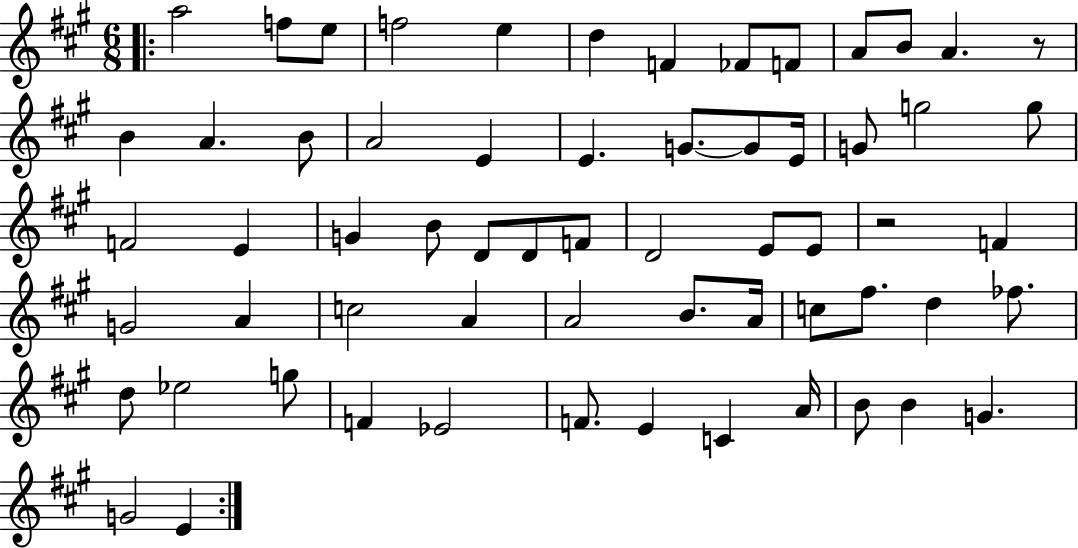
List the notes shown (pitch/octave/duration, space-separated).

A5/h F5/e E5/e F5/h E5/q D5/q F4/q Fb4/e F4/e A4/e B4/e A4/q. R/e B4/q A4/q. B4/e A4/h E4/q E4/q. G4/e. G4/e E4/s G4/e G5/h G5/e F4/h E4/q G4/q B4/e D4/e D4/e F4/e D4/h E4/e E4/e R/h F4/q G4/h A4/q C5/h A4/q A4/h B4/e. A4/s C5/e F#5/e. D5/q Fb5/e. D5/e Eb5/h G5/e F4/q Eb4/h F4/e. E4/q C4/q A4/s B4/e B4/q G4/q. G4/h E4/q